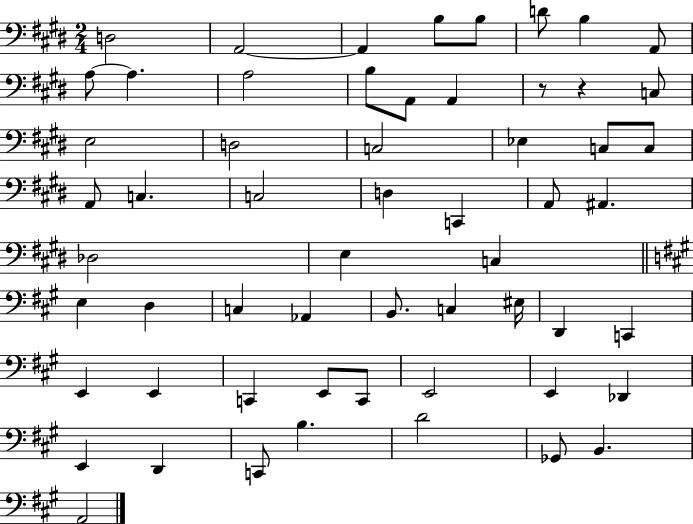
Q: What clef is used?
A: bass